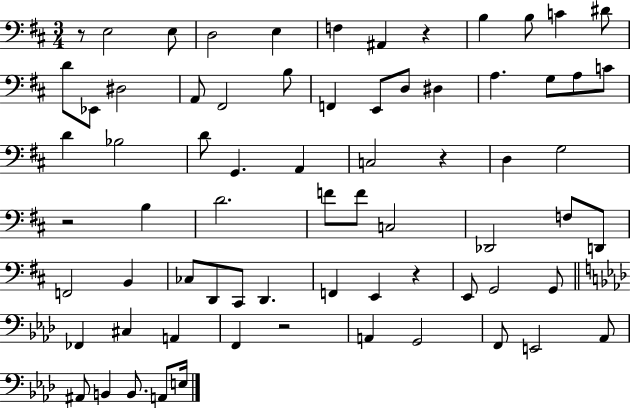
{
  \clef bass
  \numericTimeSignature
  \time 3/4
  \key d \major
  r8 e2 e8 | d2 e4 | f4 ais,4 r4 | b4 b8 c'4 dis'8 | \break d'8 ees,8 dis2 | a,8 fis,2 b8 | f,4 e,8 d8 dis4 | a4. g8 a8 c'8 | \break d'4 bes2 | d'8 g,4. a,4 | c2 r4 | d4 g2 | \break r2 b4 | d'2. | f'8 f'8 c2 | des,2 f8 d,8 | \break f,2 b,4 | ces8 d,8 cis,8 d,4. | f,4 e,4 r4 | e,8 g,2 g,8 | \break \bar "||" \break \key aes \major fes,4 cis4 a,4 | f,4 r2 | a,4 g,2 | f,8 e,2 aes,8 | \break ais,8 b,4 b,8. a,8 e16 | \bar "|."
}